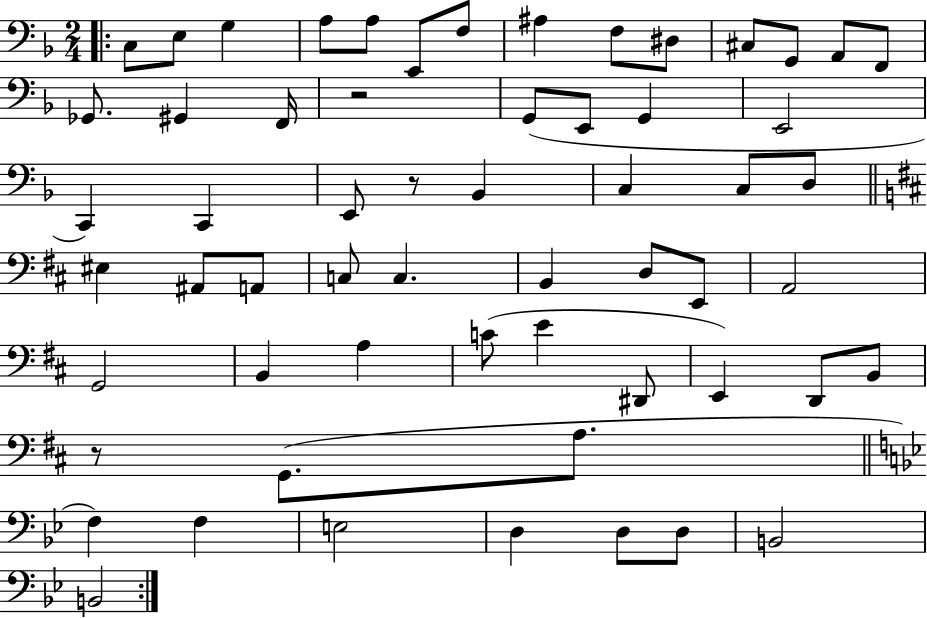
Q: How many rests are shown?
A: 3